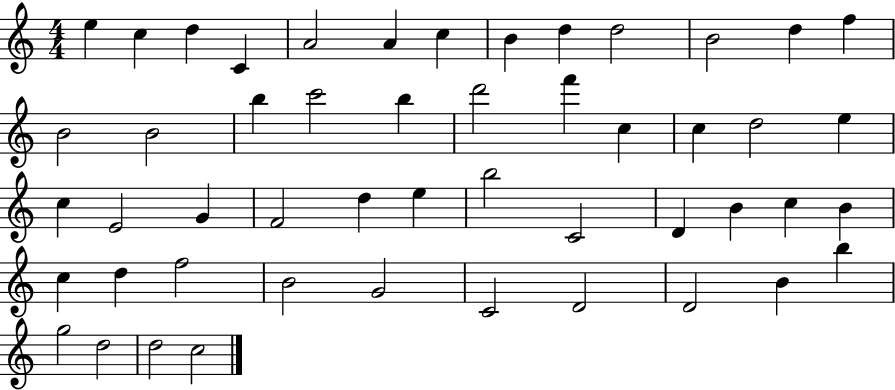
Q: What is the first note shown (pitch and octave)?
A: E5